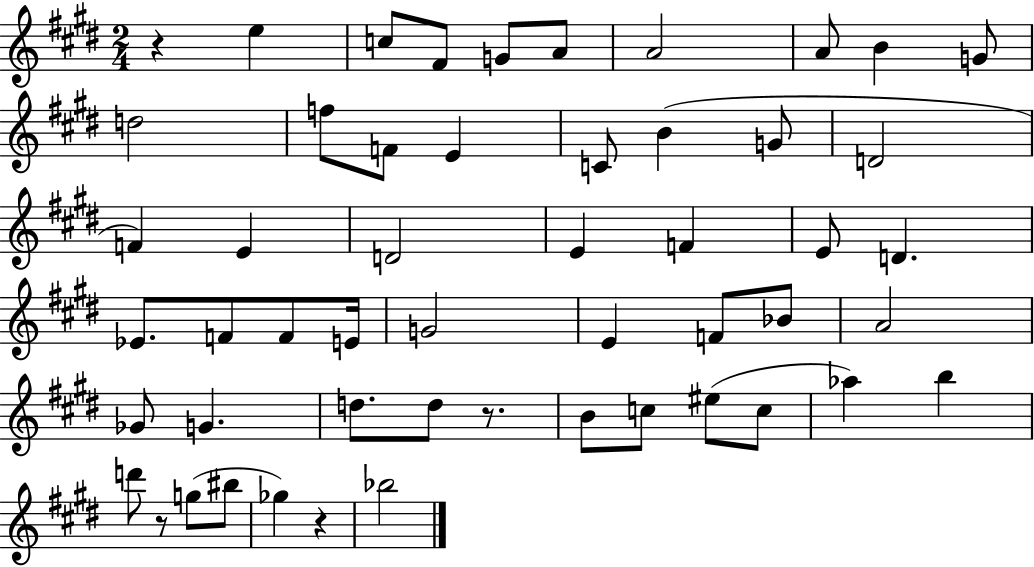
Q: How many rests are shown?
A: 4